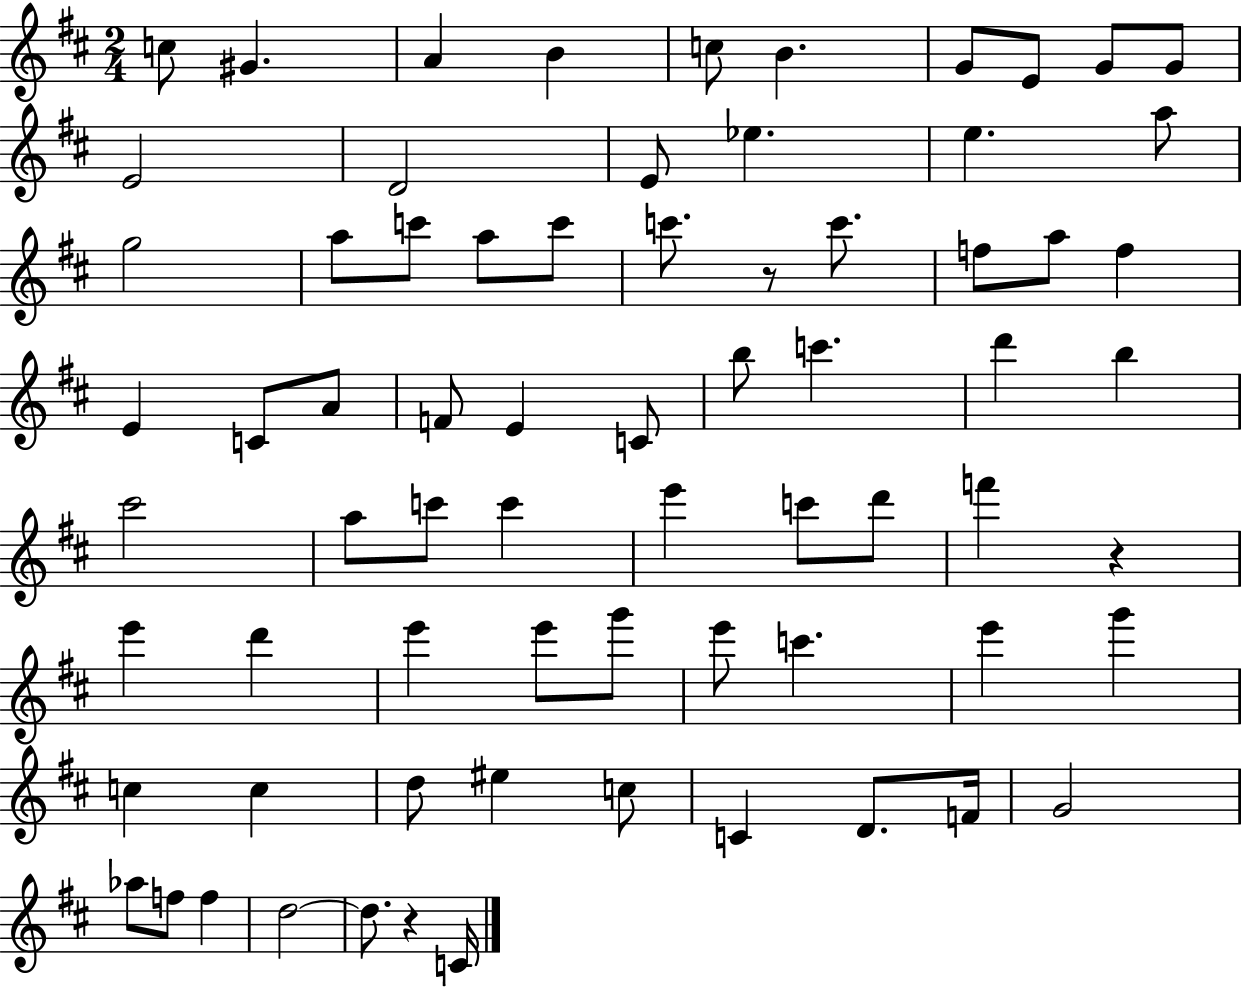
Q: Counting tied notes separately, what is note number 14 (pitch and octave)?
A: Eb5